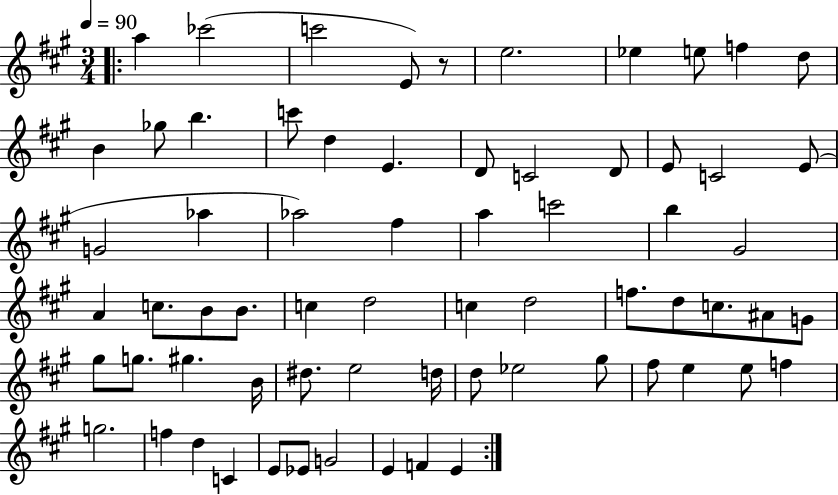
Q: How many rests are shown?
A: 1